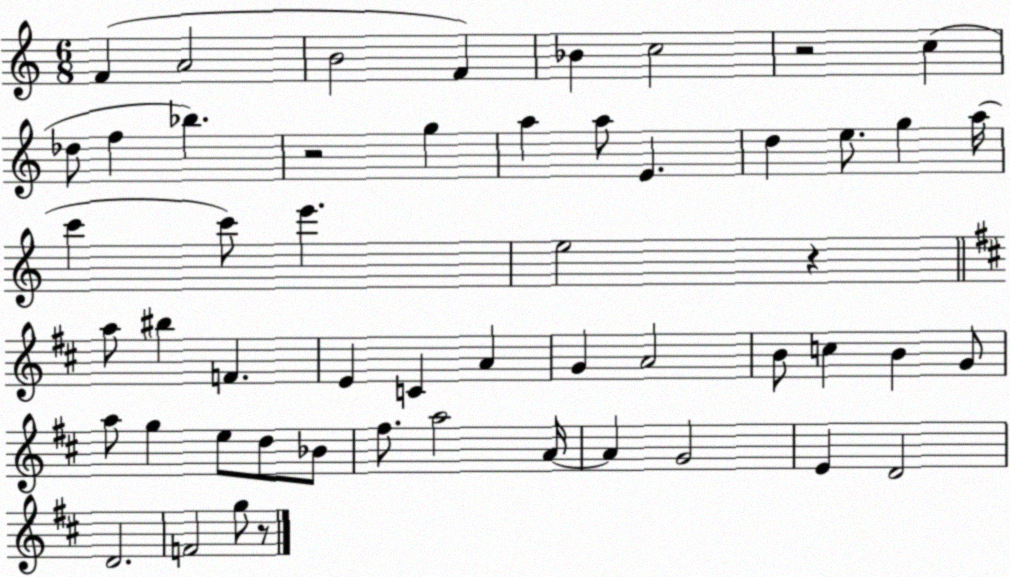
X:1
T:
M:6/8
L:1/8
K:C
(F2 A4 | B4 F2) | _B2 c4 | z4 (c2 |
_d f2 _b3) | z4 g2 | a2 a E3 | d2 e3/2 g2 (a/2 |
c'2 c') e'3 | e4 z2 ||
K:D
a ^b2 =F3 | E2 =C2 A2 | G2 A4 | B =c2 B2 G |
a g2 e d _B | f3/2 a4 A/2- | A2 G4 | E2 D4 |
D6 | =F4 g z |]